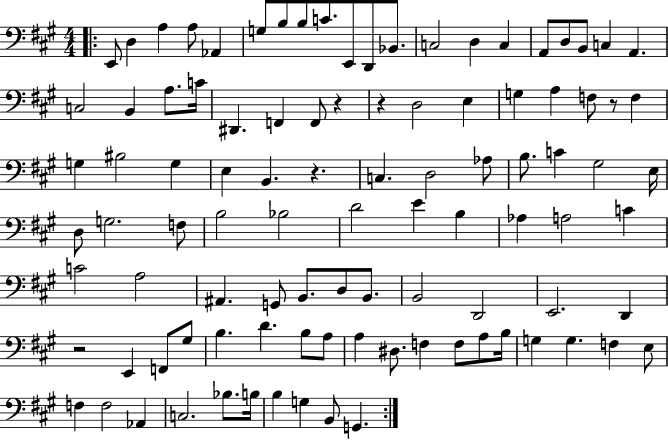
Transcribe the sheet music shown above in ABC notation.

X:1
T:
M:4/4
L:1/8
K:A clef=bass
|: E,, D,2 A,2 A, _A,,2 | =G, B, B, =C3/2 E,, D,, _B,,3/2 | =C,4 D,2 =C,2 | A,, D, B,, =C,2 A,,3 |
=C,4 B,,2 A,3/2 =C/2 | ^D,,3 =F,,2 =F,, z2 | z2 D,4 E,2 | =G,2 A,2 =F, z =F,2 |
=G,2 ^B,4 =G,2 | E,2 B,,3 z3 | =C,3 D,4 _A, | B,3/2 =C2 G,4 E,/2 |
D, =G,6 =F, | B,4 _B,4 | D4 E2 B,2 | _A,2 =A,4 =C2 |
=C4 A,4 | ^A,,3 =G,, B,,3/2 D, B,,3/2 | B,,4 D,,4 | E,,6 D,,2 |
z4 E,,2 =F,, G, | B,3 D3 B, A, | A,2 ^D,3/2 =F,2 =F, A, B,/2 | =G,2 =G,3 =F,2 E, |
=F,2 =F,4 _A,,2 | =C,6 _B,3/2 =B,/2 | B,2 =G,2 B,, =G,,3 :|